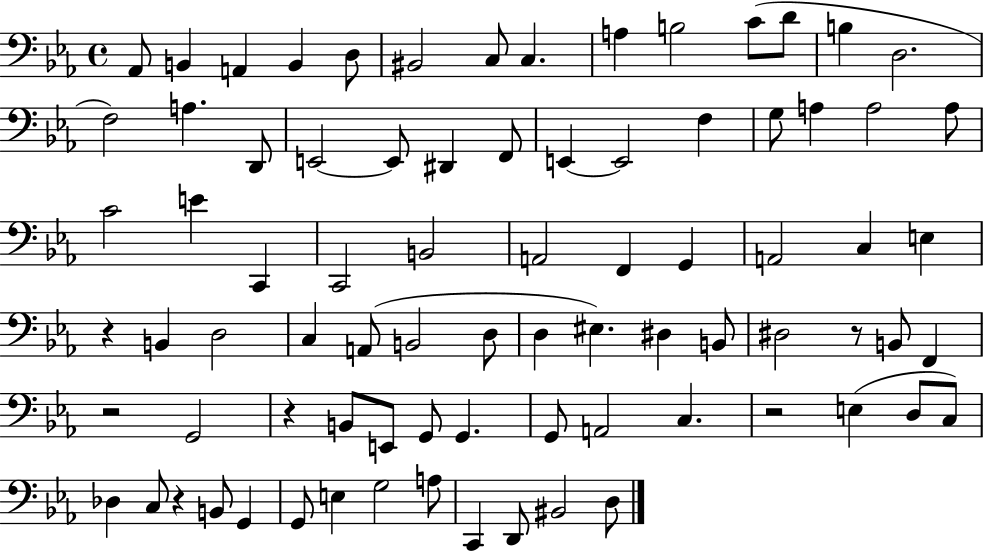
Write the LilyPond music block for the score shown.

{
  \clef bass
  \time 4/4
  \defaultTimeSignature
  \key ees \major
  aes,8 b,4 a,4 b,4 d8 | bis,2 c8 c4. | a4 b2 c'8( d'8 | b4 d2. | \break f2) a4. d,8 | e,2~ e,8 dis,4 f,8 | e,4~ e,2 f4 | g8 a4 a2 a8 | \break c'2 e'4 c,4 | c,2 b,2 | a,2 f,4 g,4 | a,2 c4 e4 | \break r4 b,4 d2 | c4 a,8( b,2 d8 | d4 eis4.) dis4 b,8 | dis2 r8 b,8 f,4 | \break r2 g,2 | r4 b,8 e,8 g,8 g,4. | g,8 a,2 c4. | r2 e4( d8 c8) | \break des4 c8 r4 b,8 g,4 | g,8 e4 g2 a8 | c,4 d,8 bis,2 d8 | \bar "|."
}